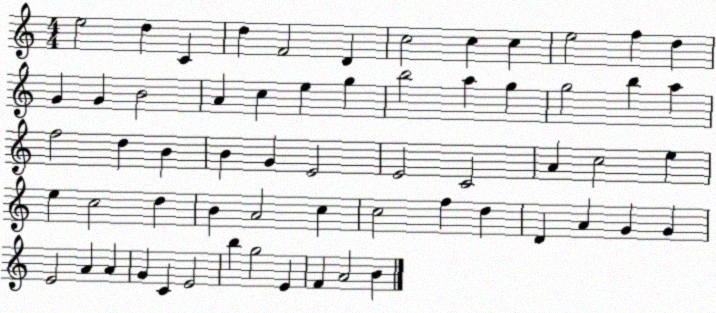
X:1
T:
M:4/4
L:1/8
K:C
e4 d2 C2 | d2 F4 D2 | c4 c2 c2 | e4 f2 d2 |
G2 G2 B4 | A2 c2 e2 g2 | b4 a2 g2 | g4 b2 a2 |
f4 d2 B2 | B2 G2 E4 | E4 C4 | A2 c4 e2 |
e2 c4 d2 | B2 A4 c2 | c4 f2 d2 | D2 A2 G2 G2 |
E4 A2 A2 | G2 C2 E4 | b2 g4 E2 | F2 A4 B2 |]